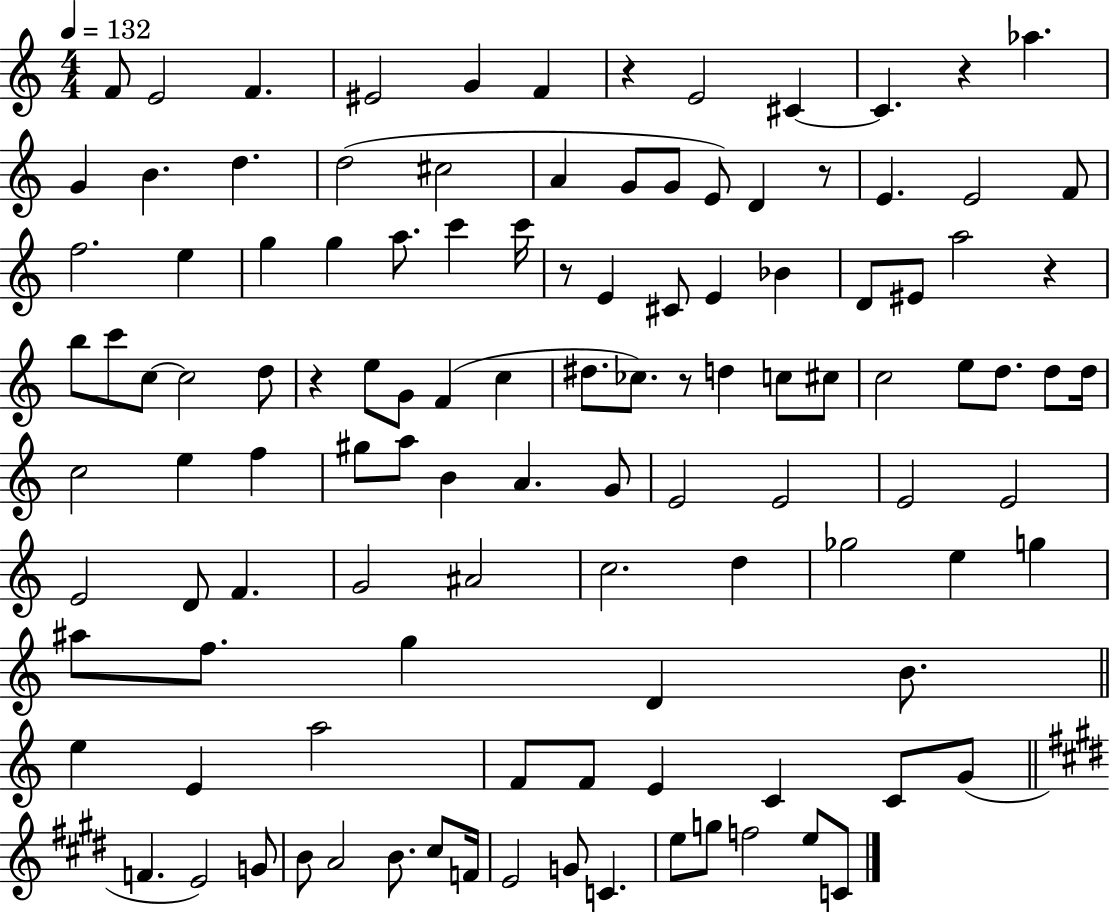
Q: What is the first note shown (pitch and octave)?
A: F4